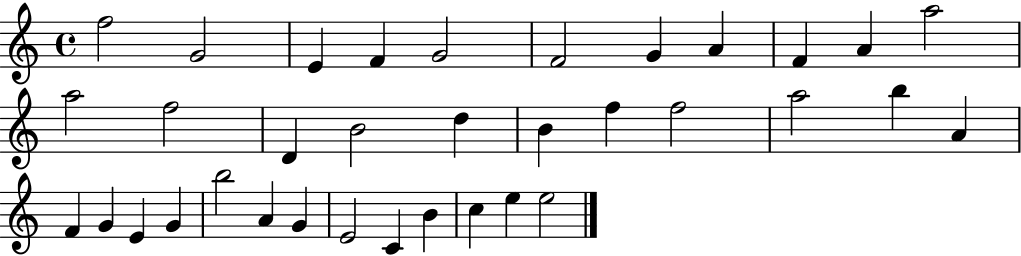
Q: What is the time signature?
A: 4/4